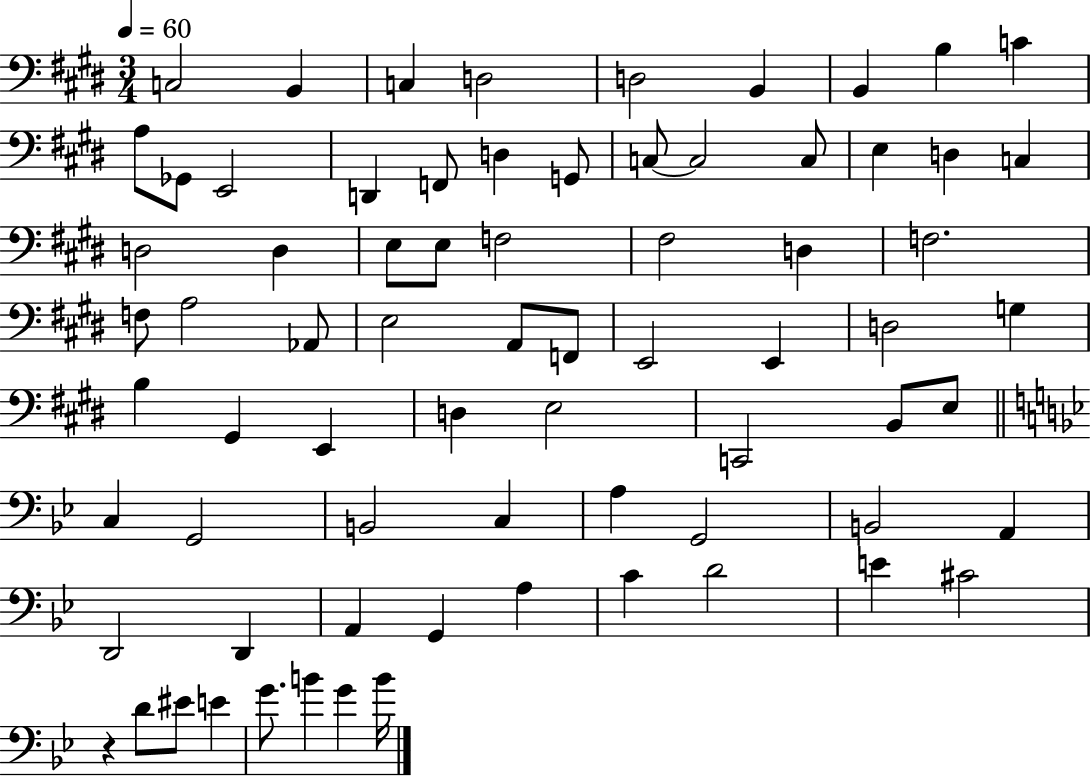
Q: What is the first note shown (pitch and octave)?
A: C3